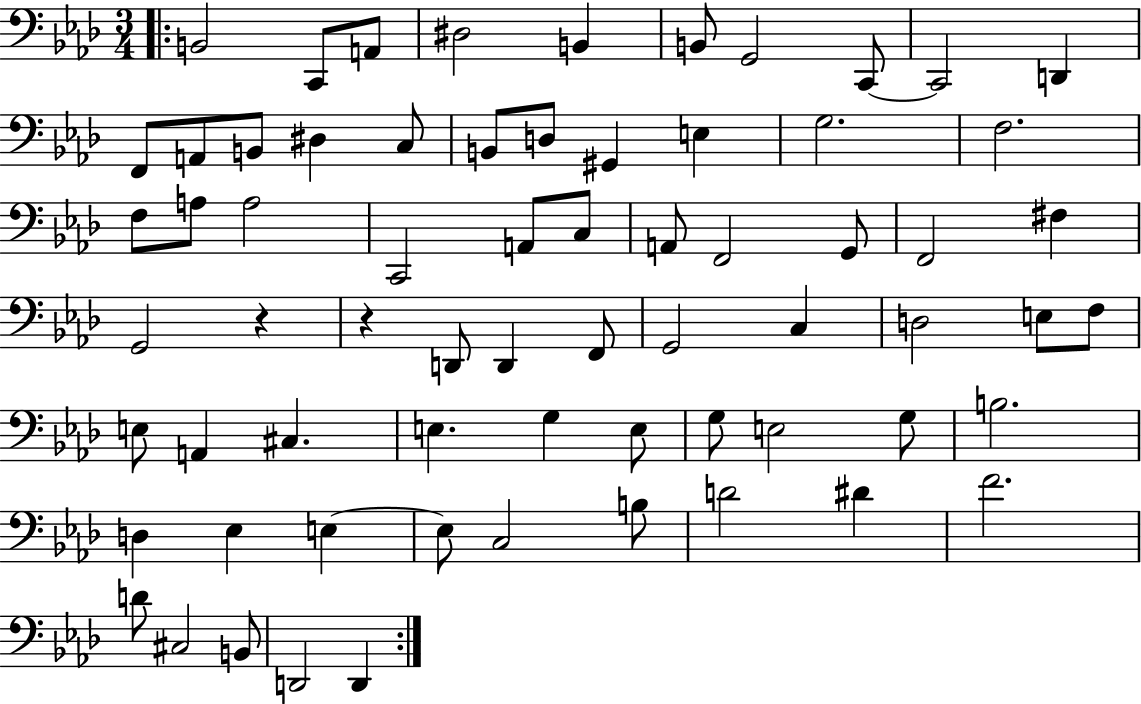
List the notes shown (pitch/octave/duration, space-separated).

B2/h C2/e A2/e D#3/h B2/q B2/e G2/h C2/e C2/h D2/q F2/e A2/e B2/e D#3/q C3/e B2/e D3/e G#2/q E3/q G3/h. F3/h. F3/e A3/e A3/h C2/h A2/e C3/e A2/e F2/h G2/e F2/h F#3/q G2/h R/q R/q D2/e D2/q F2/e G2/h C3/q D3/h E3/e F3/e E3/e A2/q C#3/q. E3/q. G3/q E3/e G3/e E3/h G3/e B3/h. D3/q Eb3/q E3/q E3/e C3/h B3/e D4/h D#4/q F4/h. D4/e C#3/h B2/e D2/h D2/q